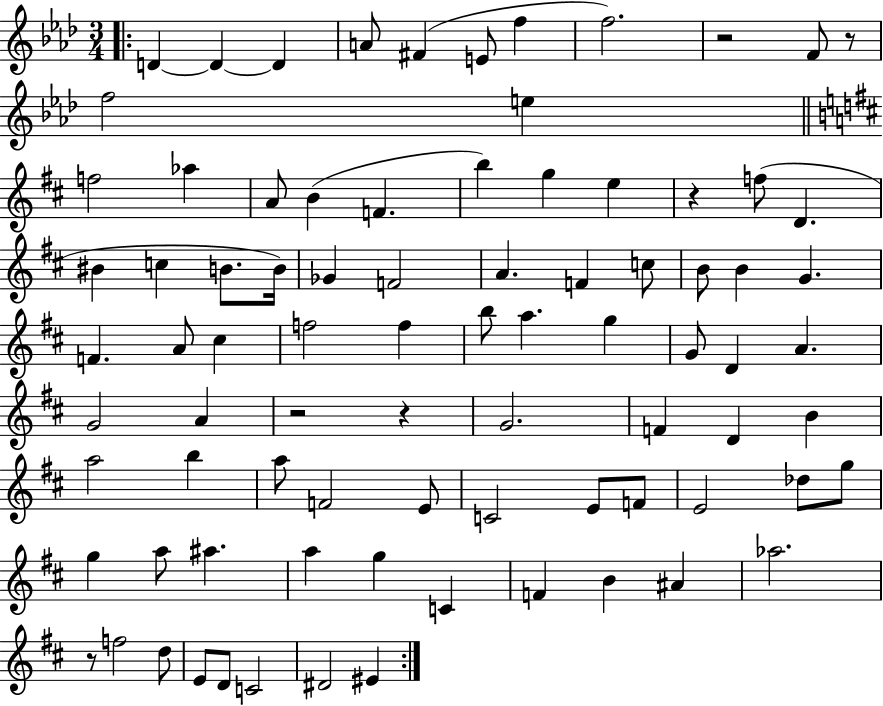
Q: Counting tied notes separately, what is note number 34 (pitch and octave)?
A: F4